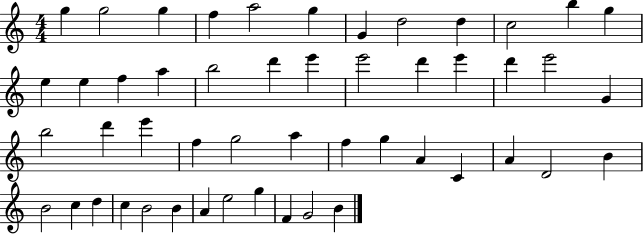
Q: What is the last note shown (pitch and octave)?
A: B4